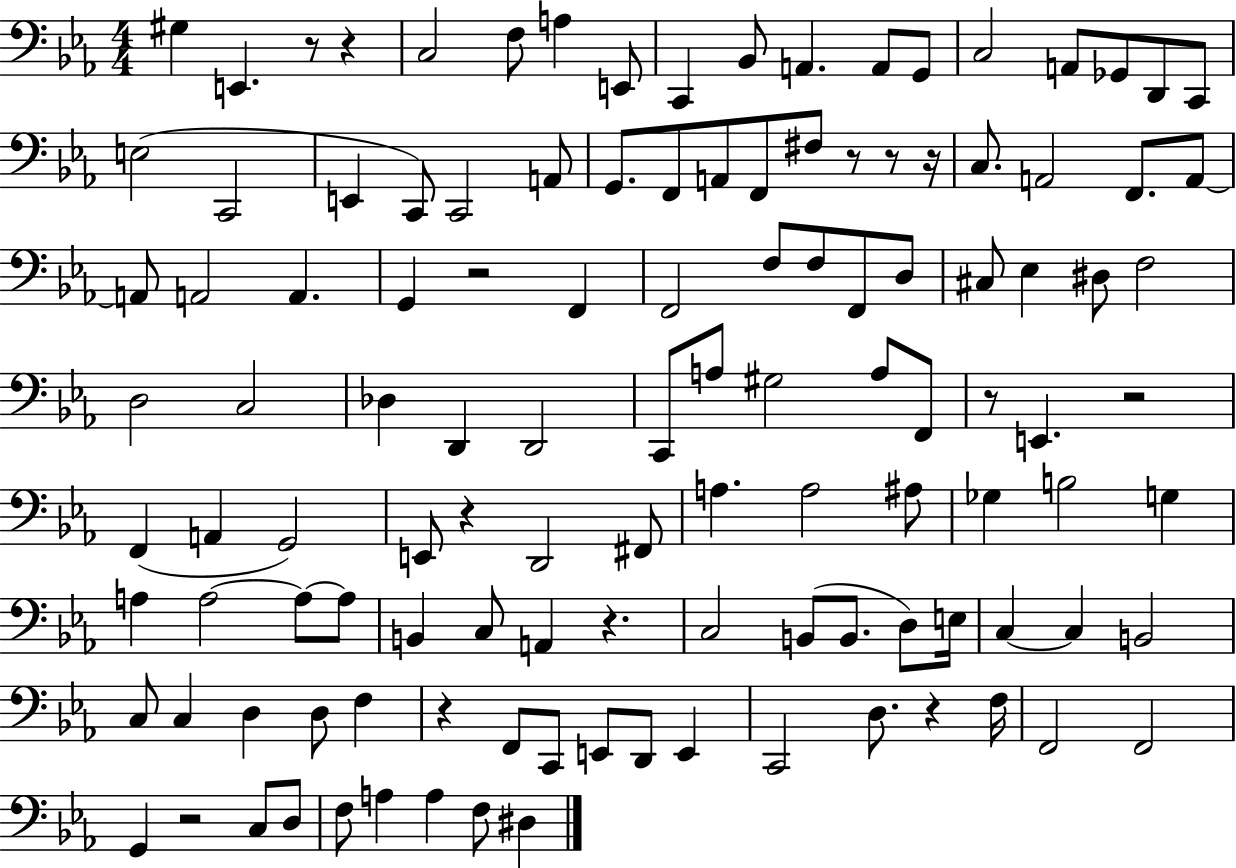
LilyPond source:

{
  \clef bass
  \numericTimeSignature
  \time 4/4
  \key ees \major
  gis4 e,4. r8 r4 | c2 f8 a4 e,8 | c,4 bes,8 a,4. a,8 g,8 | c2 a,8 ges,8 d,8 c,8 | \break e2( c,2 | e,4 c,8) c,2 a,8 | g,8. f,8 a,8 f,8 fis8 r8 r8 r16 | c8. a,2 f,8. a,8~ | \break a,8 a,2 a,4. | g,4 r2 f,4 | f,2 f8 f8 f,8 d8 | cis8 ees4 dis8 f2 | \break d2 c2 | des4 d,4 d,2 | c,8 a8 gis2 a8 f,8 | r8 e,4. r2 | \break f,4( a,4 g,2) | e,8 r4 d,2 fis,8 | a4. a2 ais8 | ges4 b2 g4 | \break a4 a2~ a8~ a8 | b,4 c8 a,4 r4. | c2 b,8( b,8. d8) e16 | c4~ c4 b,2 | \break c8 c4 d4 d8 f4 | r4 f,8 c,8 e,8 d,8 e,4 | c,2 d8. r4 f16 | f,2 f,2 | \break g,4 r2 c8 d8 | f8 a4 a4 f8 dis4 | \bar "|."
}